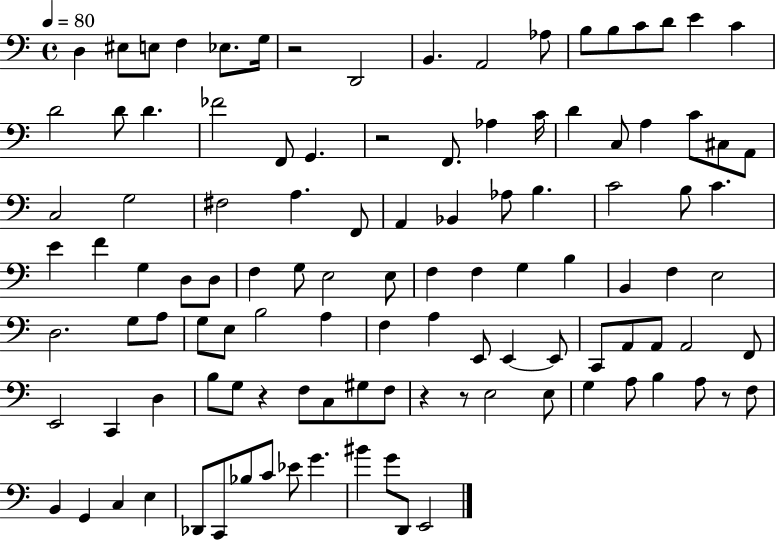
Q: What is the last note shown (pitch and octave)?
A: E2